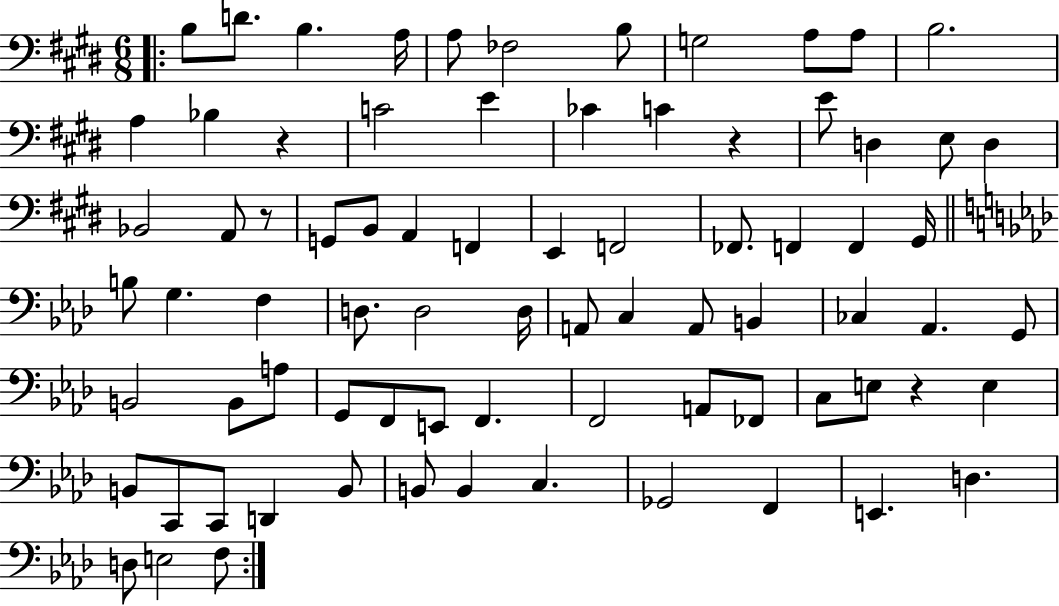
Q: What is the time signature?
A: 6/8